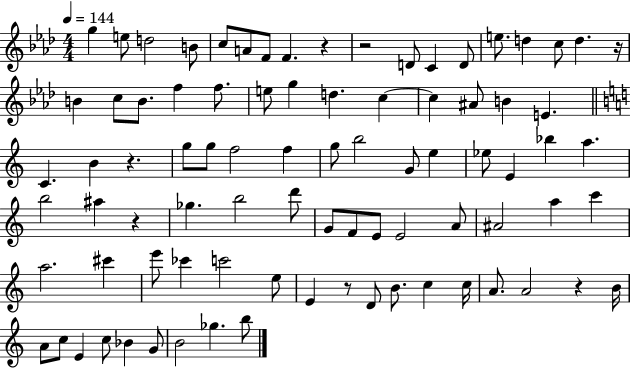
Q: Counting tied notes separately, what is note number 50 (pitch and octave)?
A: E4